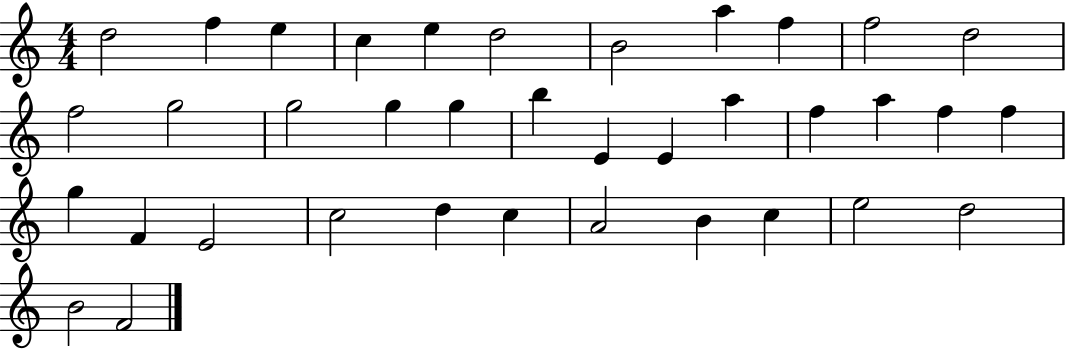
X:1
T:
M:4/4
L:1/8
K:C
d4 f2 e2 | c2 e2 d4 | B4 a2 f2 | f4 d4 |
f4 g4 | g4 g2 g2 | b2 E2 E2 a2 | f2 a2 f2 f2 |
g2 F2 E4 | c4 d2 c2 | A4 B2 c2 | e4 d4 |
B4 F4 |]